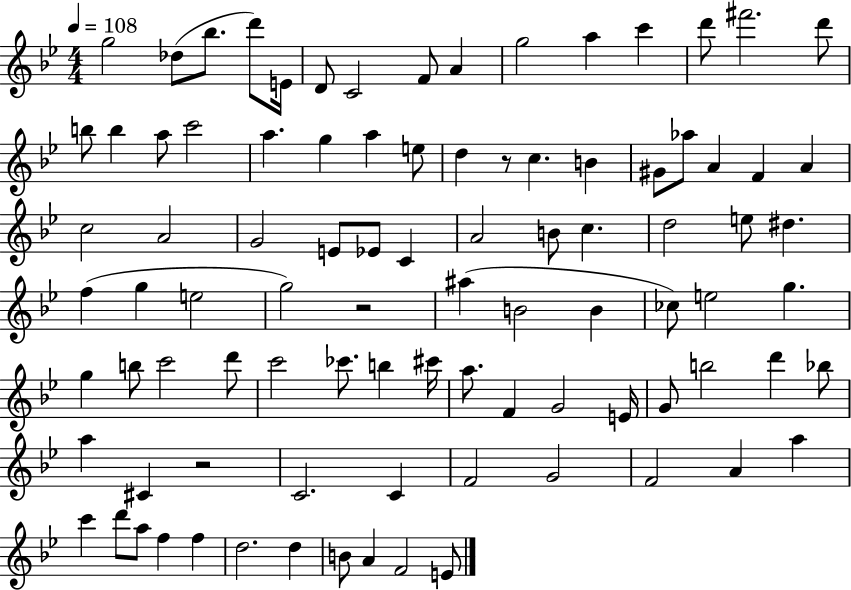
G5/h Db5/e Bb5/e. D6/e E4/s D4/e C4/h F4/e A4/q G5/h A5/q C6/q D6/e F#6/h. D6/e B5/e B5/q A5/e C6/h A5/q. G5/q A5/q E5/e D5/q R/e C5/q. B4/q G#4/e Ab5/e A4/q F4/q A4/q C5/h A4/h G4/h E4/e Eb4/e C4/q A4/h B4/e C5/q. D5/h E5/e D#5/q. F5/q G5/q E5/h G5/h R/h A#5/q B4/h B4/q Cb5/e E5/h G5/q. G5/q B5/e C6/h D6/e C6/h Cb6/e. B5/q C#6/s A5/e. F4/q G4/h E4/s G4/e B5/h D6/q Bb5/e A5/q C#4/q R/h C4/h. C4/q F4/h G4/h F4/h A4/q A5/q C6/q D6/e A5/e F5/q F5/q D5/h. D5/q B4/e A4/q F4/h E4/e